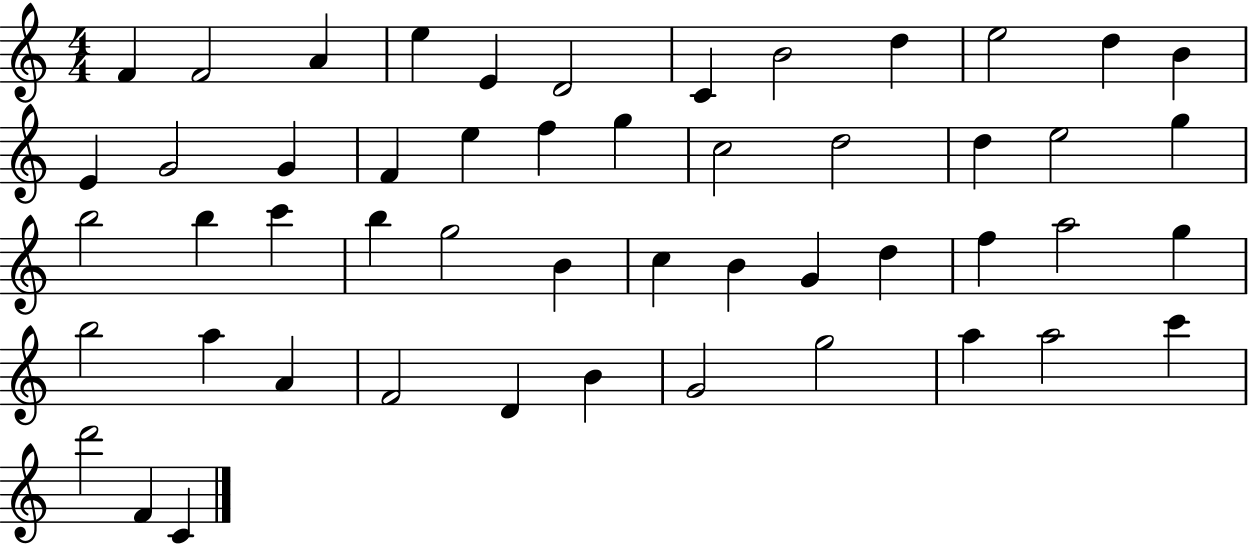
F4/q F4/h A4/q E5/q E4/q D4/h C4/q B4/h D5/q E5/h D5/q B4/q E4/q G4/h G4/q F4/q E5/q F5/q G5/q C5/h D5/h D5/q E5/h G5/q B5/h B5/q C6/q B5/q G5/h B4/q C5/q B4/q G4/q D5/q F5/q A5/h G5/q B5/h A5/q A4/q F4/h D4/q B4/q G4/h G5/h A5/q A5/h C6/q D6/h F4/q C4/q